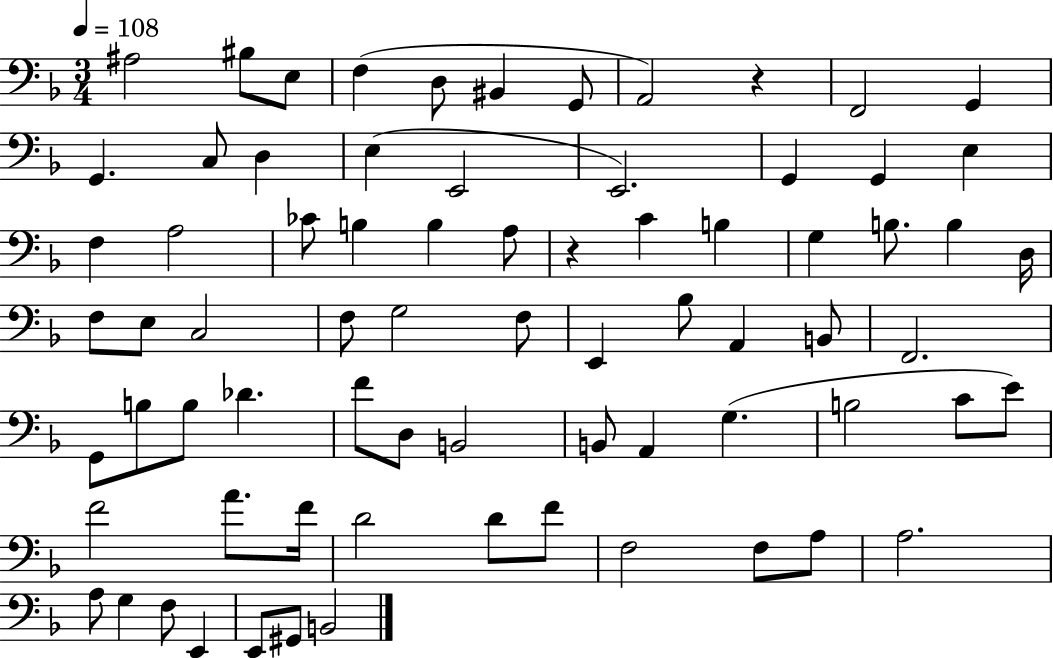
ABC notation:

X:1
T:
M:3/4
L:1/8
Q:1/4=108
K:F clef=bass
^A,4 ^B, E, | (F,2 D, ^B,,2 G,, | A,,4) z2 | F,,4 G,,2 |
G,,3 C, D,2 | (E,2 E,,4 | E,,6) | G,,2 G,,2 E,2 |
F,2 A,4 | _C =B,2 =B,2 A, | z2 C2 =B,2 | G,2 =B,3/2 =B,2 D,/2 |
F, E, C,4 | F, G,4 F, | E,,2 B, A,,2 =B,, | F,,6 |
G,, =B, =B, _D3 | F D, =B,,4 | =B,, A,,2 (G,3 | =B,4 C E) |
F4 A3/2 F/2 | D4 D F | F,4 F, A, | A,6 |
A, G,2 F, E,,2 | E,, ^G,, =B,,4 |]